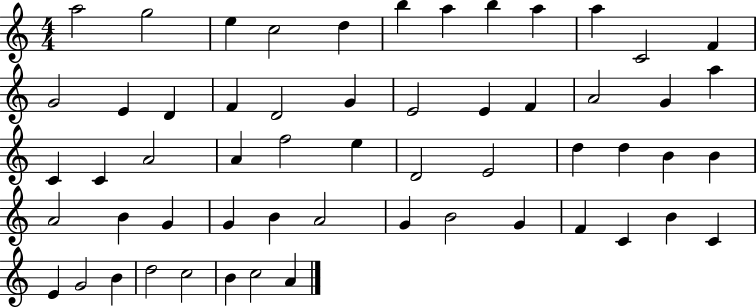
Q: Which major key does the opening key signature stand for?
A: C major